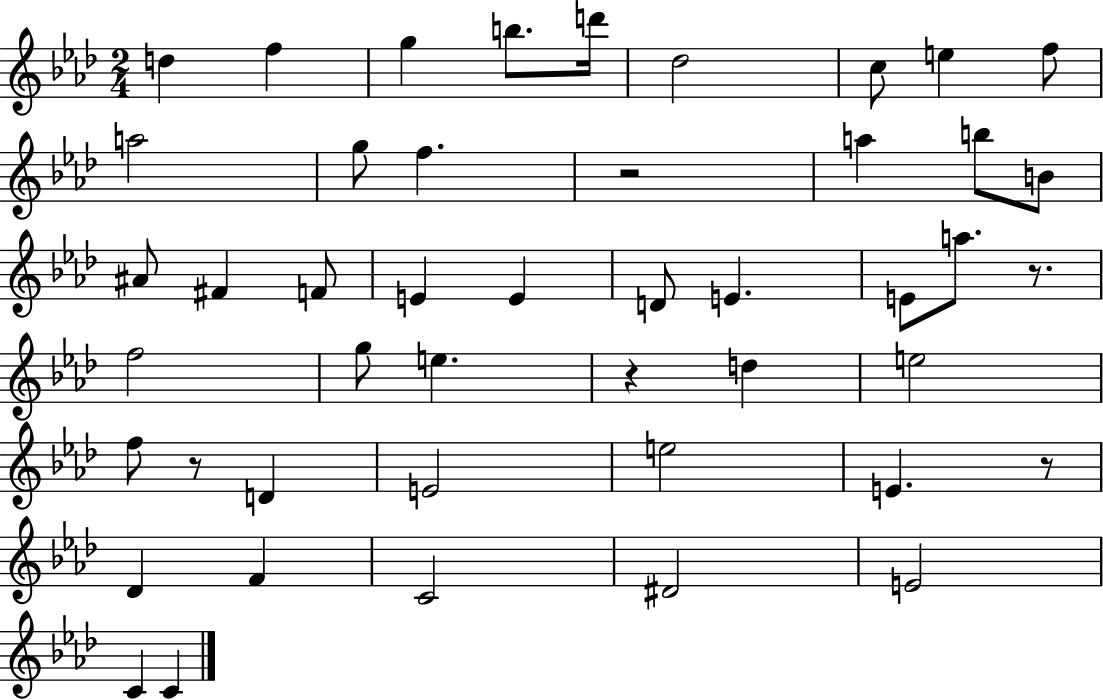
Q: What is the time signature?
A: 2/4